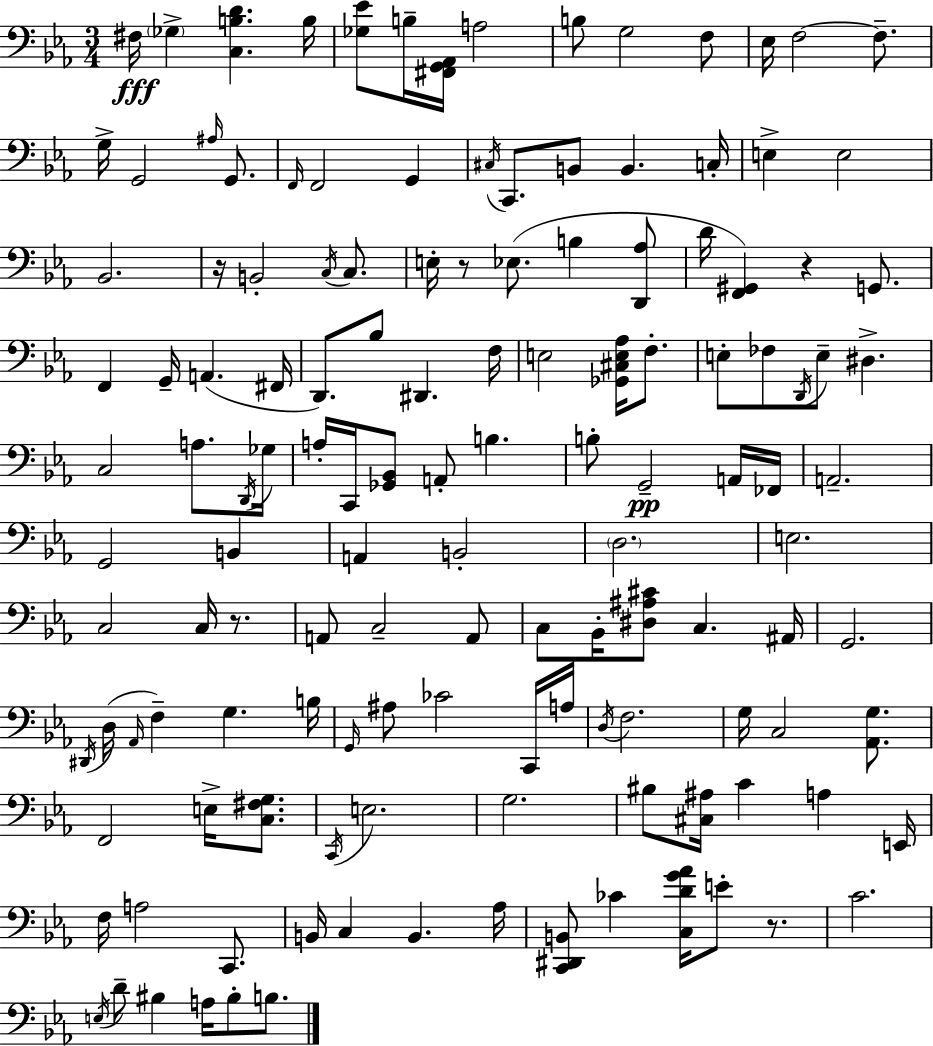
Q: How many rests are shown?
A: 5